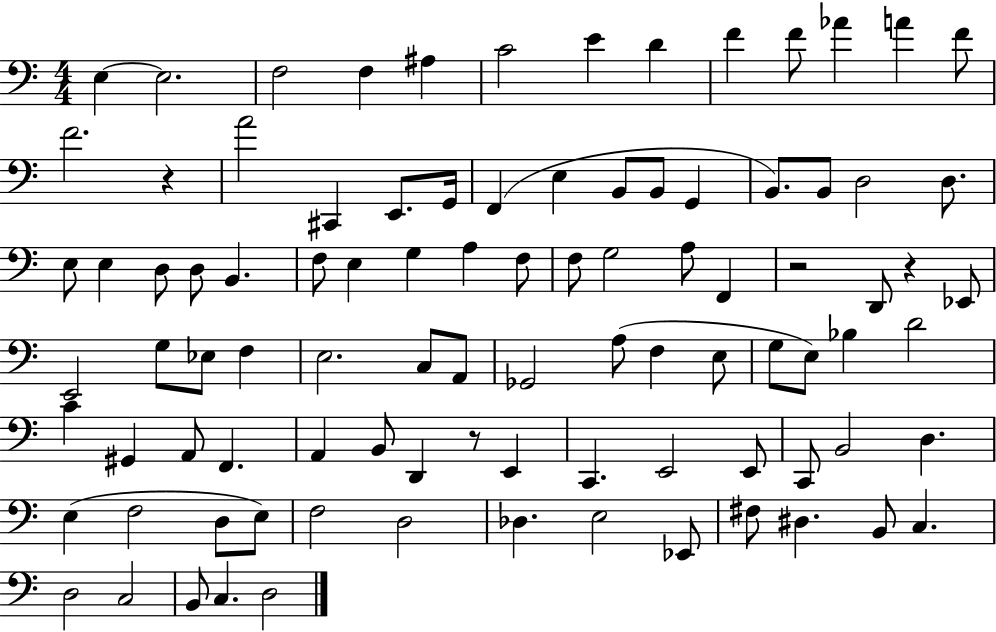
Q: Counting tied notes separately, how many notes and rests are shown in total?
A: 94